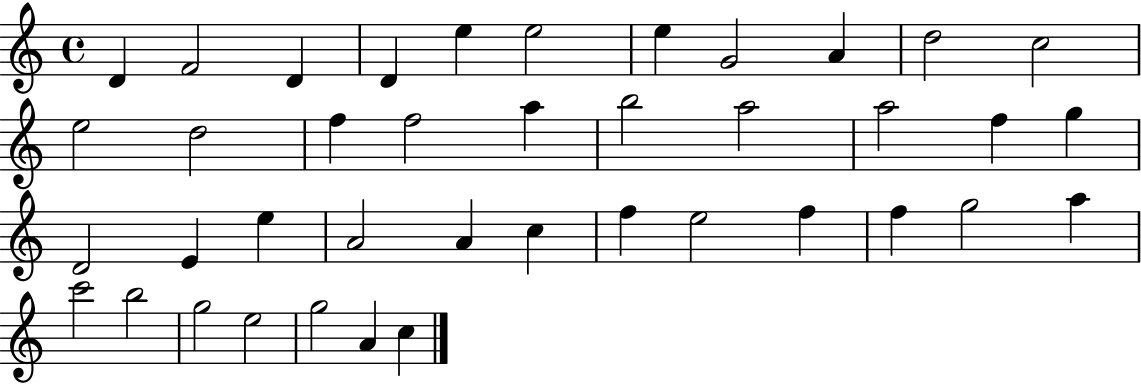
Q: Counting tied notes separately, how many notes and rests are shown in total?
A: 40